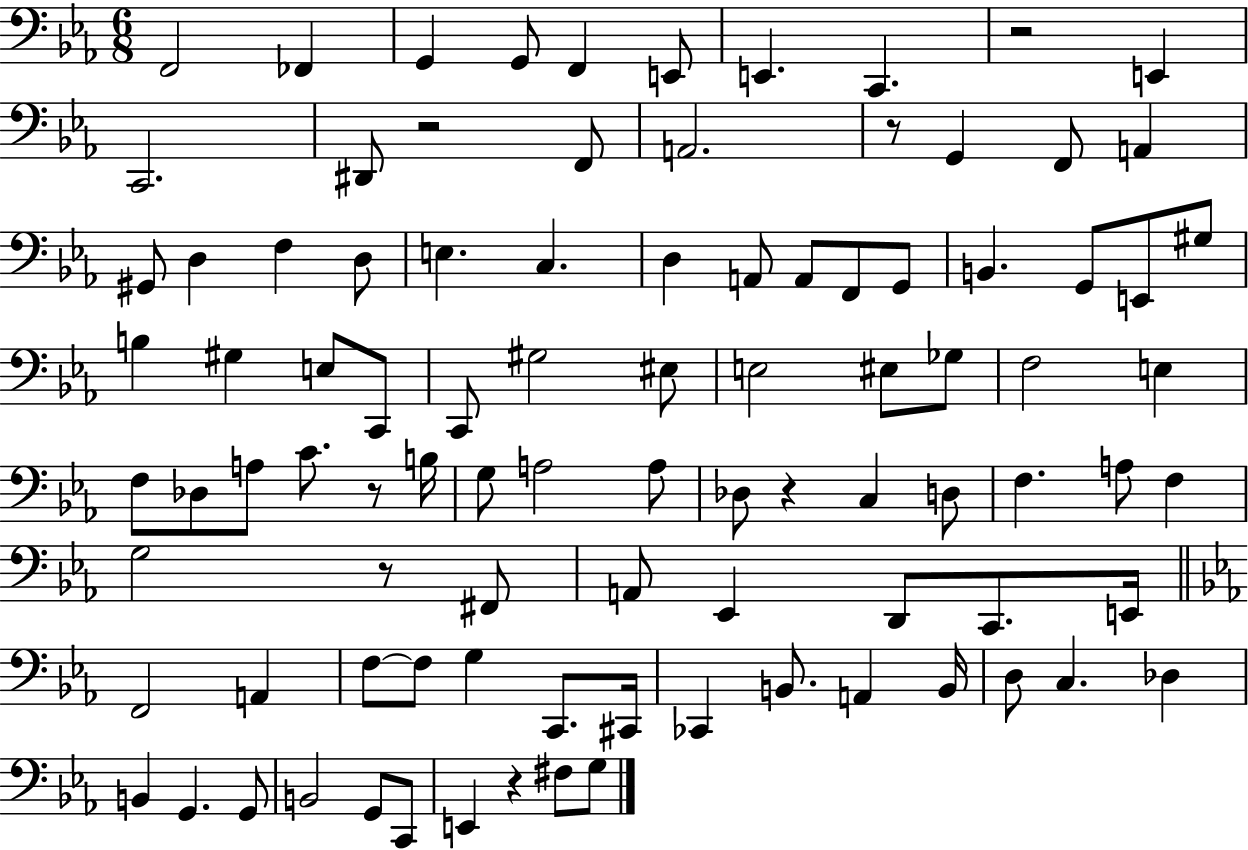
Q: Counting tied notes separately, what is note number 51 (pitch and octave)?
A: A3